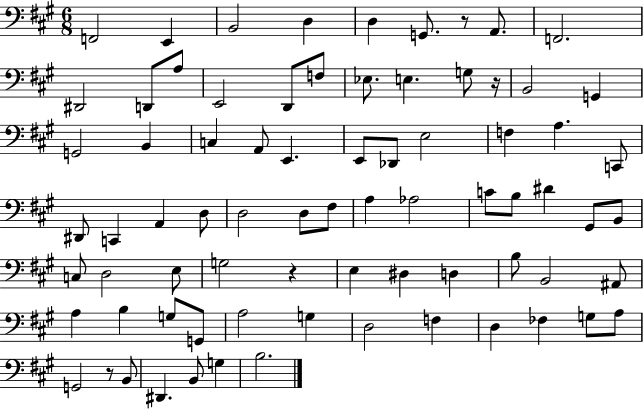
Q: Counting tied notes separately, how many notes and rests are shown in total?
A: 76